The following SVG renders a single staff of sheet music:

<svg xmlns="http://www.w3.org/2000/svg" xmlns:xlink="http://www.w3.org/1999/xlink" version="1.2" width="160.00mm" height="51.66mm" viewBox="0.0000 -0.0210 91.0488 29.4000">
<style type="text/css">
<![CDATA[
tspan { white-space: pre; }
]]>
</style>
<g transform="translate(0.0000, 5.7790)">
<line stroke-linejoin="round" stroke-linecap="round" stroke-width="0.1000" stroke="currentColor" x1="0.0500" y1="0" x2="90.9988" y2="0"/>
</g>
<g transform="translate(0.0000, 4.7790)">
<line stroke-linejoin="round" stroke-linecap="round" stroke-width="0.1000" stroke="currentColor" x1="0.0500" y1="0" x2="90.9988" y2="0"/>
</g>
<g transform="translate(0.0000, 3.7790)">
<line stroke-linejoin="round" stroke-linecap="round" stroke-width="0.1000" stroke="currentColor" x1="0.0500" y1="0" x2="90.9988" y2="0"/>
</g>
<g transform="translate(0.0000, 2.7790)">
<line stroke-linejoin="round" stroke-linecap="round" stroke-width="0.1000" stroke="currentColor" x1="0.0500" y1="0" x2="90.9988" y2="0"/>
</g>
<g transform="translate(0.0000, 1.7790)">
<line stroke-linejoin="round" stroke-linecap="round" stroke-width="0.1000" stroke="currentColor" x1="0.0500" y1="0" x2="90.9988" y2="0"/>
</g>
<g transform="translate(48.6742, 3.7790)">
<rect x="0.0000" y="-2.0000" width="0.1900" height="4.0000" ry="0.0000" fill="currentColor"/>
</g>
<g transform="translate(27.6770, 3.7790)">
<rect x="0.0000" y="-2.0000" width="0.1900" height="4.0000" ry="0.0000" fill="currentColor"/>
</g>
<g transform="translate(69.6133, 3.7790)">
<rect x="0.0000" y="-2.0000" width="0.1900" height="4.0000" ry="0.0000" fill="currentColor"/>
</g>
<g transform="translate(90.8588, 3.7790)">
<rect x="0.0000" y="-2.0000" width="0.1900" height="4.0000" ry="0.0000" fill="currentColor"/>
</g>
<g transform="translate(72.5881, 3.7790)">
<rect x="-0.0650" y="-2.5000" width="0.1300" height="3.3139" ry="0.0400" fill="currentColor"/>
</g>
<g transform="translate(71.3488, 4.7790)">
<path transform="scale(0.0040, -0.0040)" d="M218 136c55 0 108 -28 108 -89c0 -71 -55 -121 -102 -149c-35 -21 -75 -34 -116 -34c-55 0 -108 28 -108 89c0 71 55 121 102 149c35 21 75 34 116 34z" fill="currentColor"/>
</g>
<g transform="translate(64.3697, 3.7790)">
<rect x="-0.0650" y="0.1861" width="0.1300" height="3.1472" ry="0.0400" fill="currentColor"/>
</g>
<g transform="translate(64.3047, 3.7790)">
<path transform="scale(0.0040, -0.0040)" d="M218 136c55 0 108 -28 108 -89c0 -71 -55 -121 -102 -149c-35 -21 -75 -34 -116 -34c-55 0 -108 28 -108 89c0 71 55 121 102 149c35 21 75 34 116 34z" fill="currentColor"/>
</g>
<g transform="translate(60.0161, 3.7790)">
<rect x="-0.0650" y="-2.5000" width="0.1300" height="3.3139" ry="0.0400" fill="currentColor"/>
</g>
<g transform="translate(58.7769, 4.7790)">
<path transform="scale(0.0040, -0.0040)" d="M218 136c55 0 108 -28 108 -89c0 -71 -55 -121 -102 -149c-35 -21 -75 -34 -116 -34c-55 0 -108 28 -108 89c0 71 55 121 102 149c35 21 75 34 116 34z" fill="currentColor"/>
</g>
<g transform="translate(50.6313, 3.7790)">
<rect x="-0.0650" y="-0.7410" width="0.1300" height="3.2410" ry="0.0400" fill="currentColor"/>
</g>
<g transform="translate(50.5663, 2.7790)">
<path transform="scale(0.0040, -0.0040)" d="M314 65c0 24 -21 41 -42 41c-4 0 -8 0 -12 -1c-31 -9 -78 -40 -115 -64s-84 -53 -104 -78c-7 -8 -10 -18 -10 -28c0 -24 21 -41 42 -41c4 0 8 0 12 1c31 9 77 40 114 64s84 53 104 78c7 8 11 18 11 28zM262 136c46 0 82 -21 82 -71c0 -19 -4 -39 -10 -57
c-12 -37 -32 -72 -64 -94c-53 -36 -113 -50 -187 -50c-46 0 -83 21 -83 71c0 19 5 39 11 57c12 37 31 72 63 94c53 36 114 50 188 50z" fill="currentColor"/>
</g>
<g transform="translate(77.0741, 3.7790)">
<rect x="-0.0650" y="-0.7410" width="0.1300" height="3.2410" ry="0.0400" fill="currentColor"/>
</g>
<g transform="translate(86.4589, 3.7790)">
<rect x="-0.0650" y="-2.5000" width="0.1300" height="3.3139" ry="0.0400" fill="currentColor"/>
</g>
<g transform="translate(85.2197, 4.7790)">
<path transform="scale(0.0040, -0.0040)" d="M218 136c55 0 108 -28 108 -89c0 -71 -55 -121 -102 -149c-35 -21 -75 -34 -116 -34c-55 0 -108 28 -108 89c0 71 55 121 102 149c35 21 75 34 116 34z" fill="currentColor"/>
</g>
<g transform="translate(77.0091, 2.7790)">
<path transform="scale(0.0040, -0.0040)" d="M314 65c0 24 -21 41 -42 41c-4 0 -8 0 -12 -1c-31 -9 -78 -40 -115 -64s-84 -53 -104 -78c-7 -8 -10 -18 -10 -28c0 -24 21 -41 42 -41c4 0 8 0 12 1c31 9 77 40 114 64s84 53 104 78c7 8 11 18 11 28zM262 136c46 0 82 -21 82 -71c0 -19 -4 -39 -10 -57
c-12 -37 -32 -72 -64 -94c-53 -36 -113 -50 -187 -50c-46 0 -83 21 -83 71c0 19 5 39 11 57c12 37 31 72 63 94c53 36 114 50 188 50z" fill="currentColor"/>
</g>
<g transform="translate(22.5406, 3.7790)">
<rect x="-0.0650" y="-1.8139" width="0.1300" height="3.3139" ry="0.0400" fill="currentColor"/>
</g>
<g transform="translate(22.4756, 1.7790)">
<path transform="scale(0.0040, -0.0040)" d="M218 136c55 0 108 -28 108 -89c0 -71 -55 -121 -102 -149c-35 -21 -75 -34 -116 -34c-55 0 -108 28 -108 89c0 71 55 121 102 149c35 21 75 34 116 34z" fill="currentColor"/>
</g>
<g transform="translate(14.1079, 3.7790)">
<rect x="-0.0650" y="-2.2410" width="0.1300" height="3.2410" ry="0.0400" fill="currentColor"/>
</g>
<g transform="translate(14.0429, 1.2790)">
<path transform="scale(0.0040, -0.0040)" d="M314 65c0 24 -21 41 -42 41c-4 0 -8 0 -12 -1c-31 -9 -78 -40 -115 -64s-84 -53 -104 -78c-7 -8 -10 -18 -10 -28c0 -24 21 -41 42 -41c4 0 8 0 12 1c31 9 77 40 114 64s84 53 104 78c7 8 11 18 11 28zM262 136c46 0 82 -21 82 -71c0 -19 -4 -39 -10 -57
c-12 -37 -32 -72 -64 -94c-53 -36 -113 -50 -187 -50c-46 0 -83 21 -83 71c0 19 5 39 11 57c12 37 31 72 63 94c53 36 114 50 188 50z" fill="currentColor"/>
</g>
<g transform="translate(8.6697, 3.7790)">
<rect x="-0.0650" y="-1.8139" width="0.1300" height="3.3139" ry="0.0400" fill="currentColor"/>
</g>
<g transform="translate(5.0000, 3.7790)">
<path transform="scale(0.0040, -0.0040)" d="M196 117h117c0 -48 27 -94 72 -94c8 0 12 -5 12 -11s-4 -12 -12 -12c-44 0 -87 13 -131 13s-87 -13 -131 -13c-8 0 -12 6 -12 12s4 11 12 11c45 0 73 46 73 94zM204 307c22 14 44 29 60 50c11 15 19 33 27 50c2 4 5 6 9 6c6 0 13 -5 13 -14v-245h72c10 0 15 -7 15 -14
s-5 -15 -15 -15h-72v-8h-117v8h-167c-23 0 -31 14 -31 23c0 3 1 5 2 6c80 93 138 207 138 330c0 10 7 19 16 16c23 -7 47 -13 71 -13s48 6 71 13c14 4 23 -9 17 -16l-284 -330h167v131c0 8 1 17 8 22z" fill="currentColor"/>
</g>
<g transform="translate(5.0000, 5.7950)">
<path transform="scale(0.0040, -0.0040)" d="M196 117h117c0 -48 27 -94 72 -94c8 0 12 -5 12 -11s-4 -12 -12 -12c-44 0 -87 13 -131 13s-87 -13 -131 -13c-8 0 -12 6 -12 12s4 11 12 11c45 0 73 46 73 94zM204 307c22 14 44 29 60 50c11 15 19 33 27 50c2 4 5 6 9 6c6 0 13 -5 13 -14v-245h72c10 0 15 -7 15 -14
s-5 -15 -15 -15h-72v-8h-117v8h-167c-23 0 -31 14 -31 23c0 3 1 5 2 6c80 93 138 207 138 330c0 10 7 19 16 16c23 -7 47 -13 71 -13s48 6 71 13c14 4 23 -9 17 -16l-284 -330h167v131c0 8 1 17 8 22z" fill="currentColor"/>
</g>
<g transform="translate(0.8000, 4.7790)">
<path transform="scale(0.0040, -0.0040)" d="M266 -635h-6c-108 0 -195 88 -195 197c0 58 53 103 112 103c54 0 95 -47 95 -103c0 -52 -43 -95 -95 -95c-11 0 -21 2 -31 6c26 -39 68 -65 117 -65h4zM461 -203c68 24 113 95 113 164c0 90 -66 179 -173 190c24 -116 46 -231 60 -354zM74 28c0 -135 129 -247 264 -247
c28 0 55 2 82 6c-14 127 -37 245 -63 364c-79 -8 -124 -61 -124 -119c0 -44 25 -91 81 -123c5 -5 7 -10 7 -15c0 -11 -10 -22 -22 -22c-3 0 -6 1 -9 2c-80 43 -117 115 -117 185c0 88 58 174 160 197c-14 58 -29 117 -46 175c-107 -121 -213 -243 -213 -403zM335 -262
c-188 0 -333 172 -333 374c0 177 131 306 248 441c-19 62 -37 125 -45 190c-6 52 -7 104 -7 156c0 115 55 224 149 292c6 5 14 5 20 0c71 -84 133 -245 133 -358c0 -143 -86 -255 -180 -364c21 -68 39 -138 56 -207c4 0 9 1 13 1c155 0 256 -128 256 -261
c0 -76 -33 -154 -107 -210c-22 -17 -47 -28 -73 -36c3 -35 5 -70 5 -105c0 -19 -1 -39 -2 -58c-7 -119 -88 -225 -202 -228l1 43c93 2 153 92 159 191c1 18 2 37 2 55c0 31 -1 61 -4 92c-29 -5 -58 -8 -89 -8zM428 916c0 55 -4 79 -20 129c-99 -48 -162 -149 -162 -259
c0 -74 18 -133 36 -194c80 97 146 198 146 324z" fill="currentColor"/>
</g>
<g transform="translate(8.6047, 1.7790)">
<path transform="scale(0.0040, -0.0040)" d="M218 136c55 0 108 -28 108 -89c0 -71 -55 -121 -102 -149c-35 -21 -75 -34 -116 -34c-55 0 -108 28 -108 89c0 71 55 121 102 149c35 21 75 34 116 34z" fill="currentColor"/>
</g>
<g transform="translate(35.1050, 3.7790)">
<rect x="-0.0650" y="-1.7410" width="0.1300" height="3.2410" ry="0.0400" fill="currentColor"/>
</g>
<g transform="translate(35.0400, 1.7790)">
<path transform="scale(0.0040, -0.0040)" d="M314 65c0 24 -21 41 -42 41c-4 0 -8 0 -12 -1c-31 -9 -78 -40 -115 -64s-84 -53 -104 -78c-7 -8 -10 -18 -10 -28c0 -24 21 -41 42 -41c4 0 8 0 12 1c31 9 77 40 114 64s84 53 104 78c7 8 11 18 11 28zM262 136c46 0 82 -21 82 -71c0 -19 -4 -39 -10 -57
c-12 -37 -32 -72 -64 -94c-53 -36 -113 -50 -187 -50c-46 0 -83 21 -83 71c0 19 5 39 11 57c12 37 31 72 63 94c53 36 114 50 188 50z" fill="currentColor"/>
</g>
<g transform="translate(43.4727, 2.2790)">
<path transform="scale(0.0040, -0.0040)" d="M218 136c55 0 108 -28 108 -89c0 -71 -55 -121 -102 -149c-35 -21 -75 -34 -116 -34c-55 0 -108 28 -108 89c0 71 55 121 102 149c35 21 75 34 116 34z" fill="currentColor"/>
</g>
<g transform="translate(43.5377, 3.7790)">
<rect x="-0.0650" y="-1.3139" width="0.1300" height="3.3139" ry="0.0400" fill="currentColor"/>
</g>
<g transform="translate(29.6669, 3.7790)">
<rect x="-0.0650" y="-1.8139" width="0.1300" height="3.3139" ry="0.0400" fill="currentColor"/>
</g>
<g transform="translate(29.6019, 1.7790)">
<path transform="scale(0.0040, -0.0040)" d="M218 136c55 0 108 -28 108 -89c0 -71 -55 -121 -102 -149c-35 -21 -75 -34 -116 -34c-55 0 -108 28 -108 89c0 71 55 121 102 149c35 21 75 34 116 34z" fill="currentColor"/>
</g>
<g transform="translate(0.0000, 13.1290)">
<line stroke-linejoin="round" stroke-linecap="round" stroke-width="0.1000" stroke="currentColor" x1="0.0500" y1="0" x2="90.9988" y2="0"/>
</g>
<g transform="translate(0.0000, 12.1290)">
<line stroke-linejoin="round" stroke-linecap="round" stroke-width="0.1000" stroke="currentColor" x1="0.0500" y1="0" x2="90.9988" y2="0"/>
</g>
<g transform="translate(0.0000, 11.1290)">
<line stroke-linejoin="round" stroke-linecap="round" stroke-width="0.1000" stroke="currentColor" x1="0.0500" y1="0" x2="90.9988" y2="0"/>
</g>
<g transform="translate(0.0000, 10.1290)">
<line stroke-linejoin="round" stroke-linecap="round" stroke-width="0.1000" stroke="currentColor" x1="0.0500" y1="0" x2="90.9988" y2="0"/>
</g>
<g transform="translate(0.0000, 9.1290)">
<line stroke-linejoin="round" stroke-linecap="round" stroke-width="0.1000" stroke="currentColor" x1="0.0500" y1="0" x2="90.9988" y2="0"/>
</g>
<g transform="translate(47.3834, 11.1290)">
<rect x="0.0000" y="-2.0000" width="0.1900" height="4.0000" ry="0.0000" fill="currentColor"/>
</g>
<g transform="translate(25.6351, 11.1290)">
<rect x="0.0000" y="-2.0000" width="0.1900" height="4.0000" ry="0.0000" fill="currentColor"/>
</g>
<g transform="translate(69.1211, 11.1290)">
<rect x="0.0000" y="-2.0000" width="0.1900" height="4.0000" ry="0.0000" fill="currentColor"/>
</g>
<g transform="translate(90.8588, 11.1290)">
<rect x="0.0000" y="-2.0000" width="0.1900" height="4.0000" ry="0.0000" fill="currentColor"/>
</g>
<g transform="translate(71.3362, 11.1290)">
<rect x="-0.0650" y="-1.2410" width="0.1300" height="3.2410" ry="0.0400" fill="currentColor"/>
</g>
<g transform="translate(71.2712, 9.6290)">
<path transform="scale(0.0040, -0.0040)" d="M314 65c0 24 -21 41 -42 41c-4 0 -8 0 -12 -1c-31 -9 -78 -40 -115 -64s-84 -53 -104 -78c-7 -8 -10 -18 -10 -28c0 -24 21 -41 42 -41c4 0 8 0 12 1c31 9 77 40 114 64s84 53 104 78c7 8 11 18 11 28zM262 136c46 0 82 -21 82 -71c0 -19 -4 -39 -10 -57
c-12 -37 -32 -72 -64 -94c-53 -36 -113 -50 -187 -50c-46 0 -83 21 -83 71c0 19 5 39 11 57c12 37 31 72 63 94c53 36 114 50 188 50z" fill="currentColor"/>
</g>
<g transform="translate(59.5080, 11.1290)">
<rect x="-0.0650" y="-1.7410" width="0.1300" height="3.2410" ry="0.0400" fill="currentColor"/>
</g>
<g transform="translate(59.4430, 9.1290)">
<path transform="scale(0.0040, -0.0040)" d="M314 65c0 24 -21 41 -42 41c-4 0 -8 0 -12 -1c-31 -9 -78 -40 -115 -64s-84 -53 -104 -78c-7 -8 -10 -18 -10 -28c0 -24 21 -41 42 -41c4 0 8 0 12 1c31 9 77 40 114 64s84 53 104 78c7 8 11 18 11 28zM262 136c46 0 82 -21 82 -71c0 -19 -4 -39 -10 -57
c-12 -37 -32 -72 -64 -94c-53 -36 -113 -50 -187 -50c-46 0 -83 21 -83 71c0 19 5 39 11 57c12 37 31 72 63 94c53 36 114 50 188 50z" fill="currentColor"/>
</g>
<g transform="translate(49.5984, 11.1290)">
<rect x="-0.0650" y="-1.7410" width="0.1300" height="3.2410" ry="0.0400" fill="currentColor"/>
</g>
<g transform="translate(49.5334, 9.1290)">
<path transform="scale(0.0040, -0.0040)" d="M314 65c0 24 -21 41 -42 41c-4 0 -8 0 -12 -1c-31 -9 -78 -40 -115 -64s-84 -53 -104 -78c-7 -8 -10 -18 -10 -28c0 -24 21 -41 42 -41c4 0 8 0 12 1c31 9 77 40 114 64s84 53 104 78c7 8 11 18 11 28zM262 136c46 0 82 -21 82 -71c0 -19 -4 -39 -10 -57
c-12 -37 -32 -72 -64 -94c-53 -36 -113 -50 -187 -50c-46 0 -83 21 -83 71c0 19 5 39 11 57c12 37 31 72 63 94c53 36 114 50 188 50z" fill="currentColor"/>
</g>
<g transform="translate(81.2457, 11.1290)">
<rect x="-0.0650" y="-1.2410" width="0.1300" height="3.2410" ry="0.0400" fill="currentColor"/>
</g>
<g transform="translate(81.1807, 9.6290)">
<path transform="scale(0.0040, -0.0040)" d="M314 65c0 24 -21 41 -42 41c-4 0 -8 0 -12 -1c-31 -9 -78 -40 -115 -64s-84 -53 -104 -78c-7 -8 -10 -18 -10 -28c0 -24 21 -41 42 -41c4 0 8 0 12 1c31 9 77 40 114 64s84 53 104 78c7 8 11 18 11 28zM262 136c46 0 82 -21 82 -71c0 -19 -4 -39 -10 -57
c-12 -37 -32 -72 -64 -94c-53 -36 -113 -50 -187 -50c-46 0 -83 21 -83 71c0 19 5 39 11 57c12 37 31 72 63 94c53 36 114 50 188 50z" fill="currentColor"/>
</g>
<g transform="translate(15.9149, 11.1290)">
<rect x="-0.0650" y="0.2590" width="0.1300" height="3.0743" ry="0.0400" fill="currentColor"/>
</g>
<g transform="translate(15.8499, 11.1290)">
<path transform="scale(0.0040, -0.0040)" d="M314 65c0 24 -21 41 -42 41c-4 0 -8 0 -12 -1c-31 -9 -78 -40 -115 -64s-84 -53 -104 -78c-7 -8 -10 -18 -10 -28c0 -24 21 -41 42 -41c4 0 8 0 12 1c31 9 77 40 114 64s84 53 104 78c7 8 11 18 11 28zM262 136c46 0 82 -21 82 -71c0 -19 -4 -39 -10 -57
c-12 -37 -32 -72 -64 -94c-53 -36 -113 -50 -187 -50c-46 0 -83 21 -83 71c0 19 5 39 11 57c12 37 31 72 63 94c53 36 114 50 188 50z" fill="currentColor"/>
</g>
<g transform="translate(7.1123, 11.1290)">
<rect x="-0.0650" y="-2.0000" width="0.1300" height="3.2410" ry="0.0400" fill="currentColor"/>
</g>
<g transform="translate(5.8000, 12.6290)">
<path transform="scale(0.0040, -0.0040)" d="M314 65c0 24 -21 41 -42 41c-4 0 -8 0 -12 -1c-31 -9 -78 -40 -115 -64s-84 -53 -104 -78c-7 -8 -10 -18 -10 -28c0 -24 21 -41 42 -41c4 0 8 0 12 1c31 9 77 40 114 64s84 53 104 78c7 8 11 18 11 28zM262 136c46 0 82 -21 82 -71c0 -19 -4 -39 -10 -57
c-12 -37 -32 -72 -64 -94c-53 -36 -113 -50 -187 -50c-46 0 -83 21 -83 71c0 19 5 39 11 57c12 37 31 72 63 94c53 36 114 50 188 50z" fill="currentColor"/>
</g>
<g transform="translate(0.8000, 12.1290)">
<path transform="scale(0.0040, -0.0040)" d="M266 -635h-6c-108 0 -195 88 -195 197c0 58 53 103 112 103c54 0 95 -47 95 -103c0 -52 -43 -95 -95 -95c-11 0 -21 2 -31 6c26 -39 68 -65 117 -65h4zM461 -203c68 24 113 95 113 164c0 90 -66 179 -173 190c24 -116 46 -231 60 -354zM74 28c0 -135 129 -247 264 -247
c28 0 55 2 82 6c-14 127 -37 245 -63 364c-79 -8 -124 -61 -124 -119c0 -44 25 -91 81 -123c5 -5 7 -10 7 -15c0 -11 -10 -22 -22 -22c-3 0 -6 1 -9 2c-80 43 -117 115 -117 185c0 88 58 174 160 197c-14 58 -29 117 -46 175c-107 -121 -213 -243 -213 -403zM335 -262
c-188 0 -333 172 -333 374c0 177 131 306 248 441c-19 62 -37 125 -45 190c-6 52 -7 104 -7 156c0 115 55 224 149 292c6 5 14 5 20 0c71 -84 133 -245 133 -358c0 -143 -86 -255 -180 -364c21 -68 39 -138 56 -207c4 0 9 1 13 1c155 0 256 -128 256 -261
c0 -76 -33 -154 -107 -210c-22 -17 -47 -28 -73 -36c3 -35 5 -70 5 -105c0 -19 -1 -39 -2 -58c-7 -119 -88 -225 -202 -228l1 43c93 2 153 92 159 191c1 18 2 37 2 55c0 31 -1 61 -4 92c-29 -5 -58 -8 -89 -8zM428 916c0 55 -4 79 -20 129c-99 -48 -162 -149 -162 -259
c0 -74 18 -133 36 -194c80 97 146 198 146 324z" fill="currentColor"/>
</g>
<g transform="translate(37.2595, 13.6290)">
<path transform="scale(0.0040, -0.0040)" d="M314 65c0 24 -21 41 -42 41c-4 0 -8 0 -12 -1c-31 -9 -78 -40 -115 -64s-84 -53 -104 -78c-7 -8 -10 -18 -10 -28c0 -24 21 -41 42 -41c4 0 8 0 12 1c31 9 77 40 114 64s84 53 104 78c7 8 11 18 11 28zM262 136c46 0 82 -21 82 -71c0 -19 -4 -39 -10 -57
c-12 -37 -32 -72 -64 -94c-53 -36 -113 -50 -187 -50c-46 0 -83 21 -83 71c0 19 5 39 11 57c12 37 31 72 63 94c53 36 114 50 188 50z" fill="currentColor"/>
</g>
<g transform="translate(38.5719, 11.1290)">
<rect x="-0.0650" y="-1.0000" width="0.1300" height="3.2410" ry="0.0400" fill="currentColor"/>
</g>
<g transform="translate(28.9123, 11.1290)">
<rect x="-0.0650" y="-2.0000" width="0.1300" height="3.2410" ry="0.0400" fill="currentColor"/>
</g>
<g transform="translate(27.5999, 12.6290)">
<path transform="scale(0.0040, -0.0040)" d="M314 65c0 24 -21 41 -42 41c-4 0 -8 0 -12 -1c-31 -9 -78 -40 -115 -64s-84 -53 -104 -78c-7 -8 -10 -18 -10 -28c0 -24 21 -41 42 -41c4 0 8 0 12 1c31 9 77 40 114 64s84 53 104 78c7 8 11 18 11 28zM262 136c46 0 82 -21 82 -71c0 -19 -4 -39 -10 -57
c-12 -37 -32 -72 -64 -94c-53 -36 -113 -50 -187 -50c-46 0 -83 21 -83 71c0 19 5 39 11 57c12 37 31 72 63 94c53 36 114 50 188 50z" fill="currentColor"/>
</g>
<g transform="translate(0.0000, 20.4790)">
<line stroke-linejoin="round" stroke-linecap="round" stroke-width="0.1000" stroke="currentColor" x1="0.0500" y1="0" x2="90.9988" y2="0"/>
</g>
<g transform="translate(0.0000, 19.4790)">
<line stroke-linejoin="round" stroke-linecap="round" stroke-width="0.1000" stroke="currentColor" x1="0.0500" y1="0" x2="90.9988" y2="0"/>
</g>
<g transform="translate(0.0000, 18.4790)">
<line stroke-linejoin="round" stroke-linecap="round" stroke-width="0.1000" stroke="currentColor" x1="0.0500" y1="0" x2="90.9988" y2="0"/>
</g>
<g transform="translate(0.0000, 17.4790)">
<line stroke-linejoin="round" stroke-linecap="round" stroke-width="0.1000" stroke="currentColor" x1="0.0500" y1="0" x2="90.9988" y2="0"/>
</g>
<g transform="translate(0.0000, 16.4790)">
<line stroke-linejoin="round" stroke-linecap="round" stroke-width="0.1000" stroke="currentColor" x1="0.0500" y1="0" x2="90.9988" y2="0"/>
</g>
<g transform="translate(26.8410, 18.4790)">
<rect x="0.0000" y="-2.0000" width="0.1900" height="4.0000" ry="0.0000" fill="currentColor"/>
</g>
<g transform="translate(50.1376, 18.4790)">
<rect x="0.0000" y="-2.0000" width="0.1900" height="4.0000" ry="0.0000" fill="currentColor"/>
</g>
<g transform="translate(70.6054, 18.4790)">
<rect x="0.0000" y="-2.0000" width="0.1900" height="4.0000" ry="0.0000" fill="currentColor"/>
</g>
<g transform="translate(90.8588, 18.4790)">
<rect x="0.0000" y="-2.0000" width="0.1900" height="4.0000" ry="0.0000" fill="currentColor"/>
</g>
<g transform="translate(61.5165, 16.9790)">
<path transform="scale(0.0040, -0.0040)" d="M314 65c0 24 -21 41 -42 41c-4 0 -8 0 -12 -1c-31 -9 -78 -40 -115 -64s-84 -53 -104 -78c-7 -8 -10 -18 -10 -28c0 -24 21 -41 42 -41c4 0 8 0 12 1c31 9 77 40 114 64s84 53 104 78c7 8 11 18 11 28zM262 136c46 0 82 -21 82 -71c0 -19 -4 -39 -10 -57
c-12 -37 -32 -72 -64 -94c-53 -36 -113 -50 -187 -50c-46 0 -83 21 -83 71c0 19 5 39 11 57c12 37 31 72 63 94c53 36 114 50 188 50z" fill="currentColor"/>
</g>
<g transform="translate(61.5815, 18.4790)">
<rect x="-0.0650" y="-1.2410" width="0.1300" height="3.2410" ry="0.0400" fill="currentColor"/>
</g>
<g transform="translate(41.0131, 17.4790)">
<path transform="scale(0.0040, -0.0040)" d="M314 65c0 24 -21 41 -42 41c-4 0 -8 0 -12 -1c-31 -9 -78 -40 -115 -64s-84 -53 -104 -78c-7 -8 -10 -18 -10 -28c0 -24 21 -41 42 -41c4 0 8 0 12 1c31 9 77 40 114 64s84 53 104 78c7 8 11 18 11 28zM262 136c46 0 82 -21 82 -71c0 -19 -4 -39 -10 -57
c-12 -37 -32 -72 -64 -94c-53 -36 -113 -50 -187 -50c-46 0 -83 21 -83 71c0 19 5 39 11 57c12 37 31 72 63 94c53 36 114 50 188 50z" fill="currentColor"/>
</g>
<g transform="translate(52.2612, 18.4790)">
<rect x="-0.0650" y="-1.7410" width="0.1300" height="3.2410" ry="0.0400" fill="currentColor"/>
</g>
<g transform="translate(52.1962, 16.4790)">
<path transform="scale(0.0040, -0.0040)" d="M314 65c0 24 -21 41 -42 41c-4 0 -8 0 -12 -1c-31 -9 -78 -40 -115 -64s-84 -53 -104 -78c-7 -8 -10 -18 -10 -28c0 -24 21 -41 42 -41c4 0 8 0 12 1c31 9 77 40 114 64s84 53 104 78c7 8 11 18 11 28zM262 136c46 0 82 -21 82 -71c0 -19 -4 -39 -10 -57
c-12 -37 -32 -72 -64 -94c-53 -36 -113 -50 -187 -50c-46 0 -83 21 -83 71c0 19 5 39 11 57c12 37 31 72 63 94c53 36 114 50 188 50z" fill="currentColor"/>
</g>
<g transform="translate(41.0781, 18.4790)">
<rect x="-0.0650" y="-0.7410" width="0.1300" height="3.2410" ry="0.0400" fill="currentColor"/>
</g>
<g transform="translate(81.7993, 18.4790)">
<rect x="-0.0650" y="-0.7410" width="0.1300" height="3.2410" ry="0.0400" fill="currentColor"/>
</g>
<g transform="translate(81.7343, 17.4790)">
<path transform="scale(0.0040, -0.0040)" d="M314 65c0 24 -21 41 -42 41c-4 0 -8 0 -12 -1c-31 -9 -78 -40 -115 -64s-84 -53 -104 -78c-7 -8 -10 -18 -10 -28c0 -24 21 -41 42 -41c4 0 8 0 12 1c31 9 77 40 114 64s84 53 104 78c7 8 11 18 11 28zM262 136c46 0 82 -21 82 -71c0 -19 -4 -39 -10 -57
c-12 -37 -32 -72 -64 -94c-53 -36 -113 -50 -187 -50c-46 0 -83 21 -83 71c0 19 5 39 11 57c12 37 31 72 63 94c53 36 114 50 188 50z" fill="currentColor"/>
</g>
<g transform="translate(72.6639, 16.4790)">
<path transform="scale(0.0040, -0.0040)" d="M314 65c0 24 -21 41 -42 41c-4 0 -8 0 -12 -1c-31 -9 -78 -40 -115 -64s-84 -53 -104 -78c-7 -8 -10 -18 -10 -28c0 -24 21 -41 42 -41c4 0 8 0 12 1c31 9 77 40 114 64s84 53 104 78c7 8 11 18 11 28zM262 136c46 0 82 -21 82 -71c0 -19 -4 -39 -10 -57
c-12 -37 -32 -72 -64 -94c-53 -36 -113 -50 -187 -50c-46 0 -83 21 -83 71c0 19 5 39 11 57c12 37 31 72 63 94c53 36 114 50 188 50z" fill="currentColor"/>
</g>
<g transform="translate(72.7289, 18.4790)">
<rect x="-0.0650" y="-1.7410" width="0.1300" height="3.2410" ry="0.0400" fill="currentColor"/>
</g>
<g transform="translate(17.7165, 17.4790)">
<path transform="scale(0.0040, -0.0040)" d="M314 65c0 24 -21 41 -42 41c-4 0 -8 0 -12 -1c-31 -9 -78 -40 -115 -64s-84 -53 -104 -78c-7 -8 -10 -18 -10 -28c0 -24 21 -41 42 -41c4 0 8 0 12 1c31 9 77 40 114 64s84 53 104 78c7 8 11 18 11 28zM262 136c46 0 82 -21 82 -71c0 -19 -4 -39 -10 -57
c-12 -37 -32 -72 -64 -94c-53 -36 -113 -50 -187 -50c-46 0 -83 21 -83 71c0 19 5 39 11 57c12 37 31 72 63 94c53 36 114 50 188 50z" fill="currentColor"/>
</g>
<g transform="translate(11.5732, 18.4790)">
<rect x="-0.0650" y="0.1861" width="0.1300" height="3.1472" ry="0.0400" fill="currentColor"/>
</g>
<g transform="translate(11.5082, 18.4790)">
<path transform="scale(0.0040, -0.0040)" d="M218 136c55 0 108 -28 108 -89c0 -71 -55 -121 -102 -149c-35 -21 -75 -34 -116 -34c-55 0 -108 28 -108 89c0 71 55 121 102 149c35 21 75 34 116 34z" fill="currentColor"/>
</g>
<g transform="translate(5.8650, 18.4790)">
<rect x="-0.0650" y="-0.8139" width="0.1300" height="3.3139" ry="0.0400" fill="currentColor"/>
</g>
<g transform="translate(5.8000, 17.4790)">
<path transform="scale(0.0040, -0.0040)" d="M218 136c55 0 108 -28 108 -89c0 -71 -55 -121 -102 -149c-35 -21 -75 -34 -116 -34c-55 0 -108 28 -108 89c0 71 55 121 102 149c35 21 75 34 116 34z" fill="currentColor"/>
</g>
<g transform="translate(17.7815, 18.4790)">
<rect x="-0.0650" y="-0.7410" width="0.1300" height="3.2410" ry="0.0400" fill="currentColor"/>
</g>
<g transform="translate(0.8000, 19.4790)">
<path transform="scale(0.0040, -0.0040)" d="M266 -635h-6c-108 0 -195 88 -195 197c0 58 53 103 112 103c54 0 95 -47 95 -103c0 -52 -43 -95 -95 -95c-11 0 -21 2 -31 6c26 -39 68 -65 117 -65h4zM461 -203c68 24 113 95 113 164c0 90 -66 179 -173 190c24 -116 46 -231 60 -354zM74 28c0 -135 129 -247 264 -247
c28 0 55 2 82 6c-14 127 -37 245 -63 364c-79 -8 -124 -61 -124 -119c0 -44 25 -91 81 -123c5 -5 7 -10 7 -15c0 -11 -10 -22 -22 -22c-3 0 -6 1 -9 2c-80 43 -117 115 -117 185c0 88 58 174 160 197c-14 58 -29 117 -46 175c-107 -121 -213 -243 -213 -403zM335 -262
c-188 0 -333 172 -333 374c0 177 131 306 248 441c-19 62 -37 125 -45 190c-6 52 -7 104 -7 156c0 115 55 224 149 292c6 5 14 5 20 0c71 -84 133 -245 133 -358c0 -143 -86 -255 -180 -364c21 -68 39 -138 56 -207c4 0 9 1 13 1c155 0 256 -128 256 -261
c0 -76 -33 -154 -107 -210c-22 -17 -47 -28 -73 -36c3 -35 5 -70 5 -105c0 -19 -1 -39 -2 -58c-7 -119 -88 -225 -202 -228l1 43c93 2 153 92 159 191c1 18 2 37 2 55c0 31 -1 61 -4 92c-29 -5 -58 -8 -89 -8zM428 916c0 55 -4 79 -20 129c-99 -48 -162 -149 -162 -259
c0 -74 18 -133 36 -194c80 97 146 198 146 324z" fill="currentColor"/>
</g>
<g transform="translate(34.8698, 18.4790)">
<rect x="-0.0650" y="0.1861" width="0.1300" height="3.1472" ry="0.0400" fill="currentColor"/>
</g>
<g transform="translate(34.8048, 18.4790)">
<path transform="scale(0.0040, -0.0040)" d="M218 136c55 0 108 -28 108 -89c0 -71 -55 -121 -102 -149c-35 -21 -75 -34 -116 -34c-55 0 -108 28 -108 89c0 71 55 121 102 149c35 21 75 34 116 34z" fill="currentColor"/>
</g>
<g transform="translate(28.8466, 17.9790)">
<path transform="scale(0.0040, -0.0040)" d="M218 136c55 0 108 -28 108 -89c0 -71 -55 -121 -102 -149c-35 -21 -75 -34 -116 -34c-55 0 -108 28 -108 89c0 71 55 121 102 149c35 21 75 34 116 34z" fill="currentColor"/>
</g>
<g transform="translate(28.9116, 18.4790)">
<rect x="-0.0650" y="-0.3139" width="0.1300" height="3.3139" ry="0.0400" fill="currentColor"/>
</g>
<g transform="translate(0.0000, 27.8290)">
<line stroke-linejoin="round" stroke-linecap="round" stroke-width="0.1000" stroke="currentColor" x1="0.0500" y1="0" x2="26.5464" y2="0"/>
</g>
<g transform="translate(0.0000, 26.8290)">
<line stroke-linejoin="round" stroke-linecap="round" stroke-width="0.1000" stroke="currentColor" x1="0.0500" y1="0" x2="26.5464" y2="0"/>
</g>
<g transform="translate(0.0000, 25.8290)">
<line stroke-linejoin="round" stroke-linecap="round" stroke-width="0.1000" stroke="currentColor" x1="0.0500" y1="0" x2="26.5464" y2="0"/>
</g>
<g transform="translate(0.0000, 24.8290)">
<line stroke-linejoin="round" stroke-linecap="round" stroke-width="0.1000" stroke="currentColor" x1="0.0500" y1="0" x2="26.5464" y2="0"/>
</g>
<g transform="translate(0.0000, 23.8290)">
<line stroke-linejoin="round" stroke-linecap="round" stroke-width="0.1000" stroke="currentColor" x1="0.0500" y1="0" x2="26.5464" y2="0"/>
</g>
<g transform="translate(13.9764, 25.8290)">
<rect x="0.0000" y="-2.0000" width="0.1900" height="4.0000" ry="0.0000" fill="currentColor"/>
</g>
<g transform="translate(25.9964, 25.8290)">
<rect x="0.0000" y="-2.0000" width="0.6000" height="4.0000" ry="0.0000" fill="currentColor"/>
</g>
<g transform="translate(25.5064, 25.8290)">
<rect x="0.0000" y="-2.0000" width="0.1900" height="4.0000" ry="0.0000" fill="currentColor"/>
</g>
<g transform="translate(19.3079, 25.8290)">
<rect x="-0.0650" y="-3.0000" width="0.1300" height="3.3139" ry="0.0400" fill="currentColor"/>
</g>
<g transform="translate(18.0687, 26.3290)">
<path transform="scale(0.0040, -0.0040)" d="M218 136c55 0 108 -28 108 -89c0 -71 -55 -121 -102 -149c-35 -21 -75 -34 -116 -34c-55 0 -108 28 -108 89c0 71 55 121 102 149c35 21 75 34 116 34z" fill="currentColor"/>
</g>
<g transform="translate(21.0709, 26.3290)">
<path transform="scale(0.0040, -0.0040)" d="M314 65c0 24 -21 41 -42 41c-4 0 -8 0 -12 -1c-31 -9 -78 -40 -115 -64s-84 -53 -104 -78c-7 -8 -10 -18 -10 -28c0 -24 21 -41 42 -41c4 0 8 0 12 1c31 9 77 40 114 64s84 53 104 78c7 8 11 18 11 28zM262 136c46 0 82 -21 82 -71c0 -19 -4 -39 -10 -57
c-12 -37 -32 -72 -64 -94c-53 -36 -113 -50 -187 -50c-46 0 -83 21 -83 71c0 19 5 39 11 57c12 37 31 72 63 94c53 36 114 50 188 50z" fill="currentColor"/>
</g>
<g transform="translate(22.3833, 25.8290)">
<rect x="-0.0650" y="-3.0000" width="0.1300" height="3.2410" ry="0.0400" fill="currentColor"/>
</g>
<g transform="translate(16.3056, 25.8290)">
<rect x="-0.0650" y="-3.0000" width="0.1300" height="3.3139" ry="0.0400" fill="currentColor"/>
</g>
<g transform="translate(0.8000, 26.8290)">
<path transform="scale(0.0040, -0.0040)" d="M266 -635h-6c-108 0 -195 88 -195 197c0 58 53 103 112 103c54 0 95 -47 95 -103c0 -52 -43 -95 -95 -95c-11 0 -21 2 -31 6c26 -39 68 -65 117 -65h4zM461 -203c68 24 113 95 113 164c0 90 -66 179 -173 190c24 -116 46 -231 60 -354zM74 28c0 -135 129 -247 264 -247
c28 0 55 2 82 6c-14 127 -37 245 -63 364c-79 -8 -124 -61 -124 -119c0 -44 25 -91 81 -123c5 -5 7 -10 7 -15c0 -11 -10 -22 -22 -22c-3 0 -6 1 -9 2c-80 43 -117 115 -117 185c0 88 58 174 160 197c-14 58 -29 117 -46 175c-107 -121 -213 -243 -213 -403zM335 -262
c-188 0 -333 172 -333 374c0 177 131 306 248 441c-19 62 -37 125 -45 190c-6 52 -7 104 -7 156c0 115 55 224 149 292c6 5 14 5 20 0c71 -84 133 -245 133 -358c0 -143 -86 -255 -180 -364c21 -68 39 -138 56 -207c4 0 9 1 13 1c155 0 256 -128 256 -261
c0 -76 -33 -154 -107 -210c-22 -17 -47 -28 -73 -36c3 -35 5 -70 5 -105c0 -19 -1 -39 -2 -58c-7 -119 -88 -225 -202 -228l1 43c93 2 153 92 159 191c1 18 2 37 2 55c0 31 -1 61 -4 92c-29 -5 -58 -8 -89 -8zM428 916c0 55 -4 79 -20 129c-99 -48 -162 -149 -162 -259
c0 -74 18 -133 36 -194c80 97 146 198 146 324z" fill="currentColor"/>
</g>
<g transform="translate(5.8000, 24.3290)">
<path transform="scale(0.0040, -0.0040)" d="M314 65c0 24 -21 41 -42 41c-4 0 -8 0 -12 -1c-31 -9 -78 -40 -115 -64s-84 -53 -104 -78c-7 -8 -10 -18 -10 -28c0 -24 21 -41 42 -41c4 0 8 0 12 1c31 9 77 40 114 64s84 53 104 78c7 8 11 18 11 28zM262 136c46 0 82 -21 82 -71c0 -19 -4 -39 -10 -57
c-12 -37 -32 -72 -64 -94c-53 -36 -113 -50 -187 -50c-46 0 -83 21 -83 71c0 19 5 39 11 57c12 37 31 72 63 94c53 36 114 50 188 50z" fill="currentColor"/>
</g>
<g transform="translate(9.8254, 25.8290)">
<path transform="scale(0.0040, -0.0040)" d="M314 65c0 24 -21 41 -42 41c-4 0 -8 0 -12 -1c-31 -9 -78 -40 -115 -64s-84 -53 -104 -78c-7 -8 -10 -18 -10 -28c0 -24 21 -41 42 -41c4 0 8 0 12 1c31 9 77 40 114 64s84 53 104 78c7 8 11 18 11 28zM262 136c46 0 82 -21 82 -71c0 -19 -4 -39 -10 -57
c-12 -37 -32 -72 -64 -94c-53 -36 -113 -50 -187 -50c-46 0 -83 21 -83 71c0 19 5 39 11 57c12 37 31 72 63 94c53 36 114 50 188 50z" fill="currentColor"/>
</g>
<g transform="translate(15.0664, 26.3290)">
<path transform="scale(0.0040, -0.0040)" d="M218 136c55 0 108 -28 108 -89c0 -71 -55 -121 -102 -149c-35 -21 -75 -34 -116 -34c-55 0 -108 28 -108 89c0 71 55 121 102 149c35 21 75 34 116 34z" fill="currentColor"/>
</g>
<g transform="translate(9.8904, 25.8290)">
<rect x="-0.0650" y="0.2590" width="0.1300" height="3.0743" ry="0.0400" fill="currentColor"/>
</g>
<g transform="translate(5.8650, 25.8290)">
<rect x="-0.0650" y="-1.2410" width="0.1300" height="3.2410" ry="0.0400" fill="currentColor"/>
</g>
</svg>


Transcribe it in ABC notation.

X:1
T:
M:4/4
L:1/8
K:C
f2 g4 f2 | f2 f4 e2 | d4 G2 B2 | G2 d4 G2 |
F4 B4 | F4 D4 | f4 f4 | e4 e4 |
d2 B2 d4 | c2 B2 d4 | f4 e4 | f4 d4 |
e4 B4 | A2 A2 A4 |]